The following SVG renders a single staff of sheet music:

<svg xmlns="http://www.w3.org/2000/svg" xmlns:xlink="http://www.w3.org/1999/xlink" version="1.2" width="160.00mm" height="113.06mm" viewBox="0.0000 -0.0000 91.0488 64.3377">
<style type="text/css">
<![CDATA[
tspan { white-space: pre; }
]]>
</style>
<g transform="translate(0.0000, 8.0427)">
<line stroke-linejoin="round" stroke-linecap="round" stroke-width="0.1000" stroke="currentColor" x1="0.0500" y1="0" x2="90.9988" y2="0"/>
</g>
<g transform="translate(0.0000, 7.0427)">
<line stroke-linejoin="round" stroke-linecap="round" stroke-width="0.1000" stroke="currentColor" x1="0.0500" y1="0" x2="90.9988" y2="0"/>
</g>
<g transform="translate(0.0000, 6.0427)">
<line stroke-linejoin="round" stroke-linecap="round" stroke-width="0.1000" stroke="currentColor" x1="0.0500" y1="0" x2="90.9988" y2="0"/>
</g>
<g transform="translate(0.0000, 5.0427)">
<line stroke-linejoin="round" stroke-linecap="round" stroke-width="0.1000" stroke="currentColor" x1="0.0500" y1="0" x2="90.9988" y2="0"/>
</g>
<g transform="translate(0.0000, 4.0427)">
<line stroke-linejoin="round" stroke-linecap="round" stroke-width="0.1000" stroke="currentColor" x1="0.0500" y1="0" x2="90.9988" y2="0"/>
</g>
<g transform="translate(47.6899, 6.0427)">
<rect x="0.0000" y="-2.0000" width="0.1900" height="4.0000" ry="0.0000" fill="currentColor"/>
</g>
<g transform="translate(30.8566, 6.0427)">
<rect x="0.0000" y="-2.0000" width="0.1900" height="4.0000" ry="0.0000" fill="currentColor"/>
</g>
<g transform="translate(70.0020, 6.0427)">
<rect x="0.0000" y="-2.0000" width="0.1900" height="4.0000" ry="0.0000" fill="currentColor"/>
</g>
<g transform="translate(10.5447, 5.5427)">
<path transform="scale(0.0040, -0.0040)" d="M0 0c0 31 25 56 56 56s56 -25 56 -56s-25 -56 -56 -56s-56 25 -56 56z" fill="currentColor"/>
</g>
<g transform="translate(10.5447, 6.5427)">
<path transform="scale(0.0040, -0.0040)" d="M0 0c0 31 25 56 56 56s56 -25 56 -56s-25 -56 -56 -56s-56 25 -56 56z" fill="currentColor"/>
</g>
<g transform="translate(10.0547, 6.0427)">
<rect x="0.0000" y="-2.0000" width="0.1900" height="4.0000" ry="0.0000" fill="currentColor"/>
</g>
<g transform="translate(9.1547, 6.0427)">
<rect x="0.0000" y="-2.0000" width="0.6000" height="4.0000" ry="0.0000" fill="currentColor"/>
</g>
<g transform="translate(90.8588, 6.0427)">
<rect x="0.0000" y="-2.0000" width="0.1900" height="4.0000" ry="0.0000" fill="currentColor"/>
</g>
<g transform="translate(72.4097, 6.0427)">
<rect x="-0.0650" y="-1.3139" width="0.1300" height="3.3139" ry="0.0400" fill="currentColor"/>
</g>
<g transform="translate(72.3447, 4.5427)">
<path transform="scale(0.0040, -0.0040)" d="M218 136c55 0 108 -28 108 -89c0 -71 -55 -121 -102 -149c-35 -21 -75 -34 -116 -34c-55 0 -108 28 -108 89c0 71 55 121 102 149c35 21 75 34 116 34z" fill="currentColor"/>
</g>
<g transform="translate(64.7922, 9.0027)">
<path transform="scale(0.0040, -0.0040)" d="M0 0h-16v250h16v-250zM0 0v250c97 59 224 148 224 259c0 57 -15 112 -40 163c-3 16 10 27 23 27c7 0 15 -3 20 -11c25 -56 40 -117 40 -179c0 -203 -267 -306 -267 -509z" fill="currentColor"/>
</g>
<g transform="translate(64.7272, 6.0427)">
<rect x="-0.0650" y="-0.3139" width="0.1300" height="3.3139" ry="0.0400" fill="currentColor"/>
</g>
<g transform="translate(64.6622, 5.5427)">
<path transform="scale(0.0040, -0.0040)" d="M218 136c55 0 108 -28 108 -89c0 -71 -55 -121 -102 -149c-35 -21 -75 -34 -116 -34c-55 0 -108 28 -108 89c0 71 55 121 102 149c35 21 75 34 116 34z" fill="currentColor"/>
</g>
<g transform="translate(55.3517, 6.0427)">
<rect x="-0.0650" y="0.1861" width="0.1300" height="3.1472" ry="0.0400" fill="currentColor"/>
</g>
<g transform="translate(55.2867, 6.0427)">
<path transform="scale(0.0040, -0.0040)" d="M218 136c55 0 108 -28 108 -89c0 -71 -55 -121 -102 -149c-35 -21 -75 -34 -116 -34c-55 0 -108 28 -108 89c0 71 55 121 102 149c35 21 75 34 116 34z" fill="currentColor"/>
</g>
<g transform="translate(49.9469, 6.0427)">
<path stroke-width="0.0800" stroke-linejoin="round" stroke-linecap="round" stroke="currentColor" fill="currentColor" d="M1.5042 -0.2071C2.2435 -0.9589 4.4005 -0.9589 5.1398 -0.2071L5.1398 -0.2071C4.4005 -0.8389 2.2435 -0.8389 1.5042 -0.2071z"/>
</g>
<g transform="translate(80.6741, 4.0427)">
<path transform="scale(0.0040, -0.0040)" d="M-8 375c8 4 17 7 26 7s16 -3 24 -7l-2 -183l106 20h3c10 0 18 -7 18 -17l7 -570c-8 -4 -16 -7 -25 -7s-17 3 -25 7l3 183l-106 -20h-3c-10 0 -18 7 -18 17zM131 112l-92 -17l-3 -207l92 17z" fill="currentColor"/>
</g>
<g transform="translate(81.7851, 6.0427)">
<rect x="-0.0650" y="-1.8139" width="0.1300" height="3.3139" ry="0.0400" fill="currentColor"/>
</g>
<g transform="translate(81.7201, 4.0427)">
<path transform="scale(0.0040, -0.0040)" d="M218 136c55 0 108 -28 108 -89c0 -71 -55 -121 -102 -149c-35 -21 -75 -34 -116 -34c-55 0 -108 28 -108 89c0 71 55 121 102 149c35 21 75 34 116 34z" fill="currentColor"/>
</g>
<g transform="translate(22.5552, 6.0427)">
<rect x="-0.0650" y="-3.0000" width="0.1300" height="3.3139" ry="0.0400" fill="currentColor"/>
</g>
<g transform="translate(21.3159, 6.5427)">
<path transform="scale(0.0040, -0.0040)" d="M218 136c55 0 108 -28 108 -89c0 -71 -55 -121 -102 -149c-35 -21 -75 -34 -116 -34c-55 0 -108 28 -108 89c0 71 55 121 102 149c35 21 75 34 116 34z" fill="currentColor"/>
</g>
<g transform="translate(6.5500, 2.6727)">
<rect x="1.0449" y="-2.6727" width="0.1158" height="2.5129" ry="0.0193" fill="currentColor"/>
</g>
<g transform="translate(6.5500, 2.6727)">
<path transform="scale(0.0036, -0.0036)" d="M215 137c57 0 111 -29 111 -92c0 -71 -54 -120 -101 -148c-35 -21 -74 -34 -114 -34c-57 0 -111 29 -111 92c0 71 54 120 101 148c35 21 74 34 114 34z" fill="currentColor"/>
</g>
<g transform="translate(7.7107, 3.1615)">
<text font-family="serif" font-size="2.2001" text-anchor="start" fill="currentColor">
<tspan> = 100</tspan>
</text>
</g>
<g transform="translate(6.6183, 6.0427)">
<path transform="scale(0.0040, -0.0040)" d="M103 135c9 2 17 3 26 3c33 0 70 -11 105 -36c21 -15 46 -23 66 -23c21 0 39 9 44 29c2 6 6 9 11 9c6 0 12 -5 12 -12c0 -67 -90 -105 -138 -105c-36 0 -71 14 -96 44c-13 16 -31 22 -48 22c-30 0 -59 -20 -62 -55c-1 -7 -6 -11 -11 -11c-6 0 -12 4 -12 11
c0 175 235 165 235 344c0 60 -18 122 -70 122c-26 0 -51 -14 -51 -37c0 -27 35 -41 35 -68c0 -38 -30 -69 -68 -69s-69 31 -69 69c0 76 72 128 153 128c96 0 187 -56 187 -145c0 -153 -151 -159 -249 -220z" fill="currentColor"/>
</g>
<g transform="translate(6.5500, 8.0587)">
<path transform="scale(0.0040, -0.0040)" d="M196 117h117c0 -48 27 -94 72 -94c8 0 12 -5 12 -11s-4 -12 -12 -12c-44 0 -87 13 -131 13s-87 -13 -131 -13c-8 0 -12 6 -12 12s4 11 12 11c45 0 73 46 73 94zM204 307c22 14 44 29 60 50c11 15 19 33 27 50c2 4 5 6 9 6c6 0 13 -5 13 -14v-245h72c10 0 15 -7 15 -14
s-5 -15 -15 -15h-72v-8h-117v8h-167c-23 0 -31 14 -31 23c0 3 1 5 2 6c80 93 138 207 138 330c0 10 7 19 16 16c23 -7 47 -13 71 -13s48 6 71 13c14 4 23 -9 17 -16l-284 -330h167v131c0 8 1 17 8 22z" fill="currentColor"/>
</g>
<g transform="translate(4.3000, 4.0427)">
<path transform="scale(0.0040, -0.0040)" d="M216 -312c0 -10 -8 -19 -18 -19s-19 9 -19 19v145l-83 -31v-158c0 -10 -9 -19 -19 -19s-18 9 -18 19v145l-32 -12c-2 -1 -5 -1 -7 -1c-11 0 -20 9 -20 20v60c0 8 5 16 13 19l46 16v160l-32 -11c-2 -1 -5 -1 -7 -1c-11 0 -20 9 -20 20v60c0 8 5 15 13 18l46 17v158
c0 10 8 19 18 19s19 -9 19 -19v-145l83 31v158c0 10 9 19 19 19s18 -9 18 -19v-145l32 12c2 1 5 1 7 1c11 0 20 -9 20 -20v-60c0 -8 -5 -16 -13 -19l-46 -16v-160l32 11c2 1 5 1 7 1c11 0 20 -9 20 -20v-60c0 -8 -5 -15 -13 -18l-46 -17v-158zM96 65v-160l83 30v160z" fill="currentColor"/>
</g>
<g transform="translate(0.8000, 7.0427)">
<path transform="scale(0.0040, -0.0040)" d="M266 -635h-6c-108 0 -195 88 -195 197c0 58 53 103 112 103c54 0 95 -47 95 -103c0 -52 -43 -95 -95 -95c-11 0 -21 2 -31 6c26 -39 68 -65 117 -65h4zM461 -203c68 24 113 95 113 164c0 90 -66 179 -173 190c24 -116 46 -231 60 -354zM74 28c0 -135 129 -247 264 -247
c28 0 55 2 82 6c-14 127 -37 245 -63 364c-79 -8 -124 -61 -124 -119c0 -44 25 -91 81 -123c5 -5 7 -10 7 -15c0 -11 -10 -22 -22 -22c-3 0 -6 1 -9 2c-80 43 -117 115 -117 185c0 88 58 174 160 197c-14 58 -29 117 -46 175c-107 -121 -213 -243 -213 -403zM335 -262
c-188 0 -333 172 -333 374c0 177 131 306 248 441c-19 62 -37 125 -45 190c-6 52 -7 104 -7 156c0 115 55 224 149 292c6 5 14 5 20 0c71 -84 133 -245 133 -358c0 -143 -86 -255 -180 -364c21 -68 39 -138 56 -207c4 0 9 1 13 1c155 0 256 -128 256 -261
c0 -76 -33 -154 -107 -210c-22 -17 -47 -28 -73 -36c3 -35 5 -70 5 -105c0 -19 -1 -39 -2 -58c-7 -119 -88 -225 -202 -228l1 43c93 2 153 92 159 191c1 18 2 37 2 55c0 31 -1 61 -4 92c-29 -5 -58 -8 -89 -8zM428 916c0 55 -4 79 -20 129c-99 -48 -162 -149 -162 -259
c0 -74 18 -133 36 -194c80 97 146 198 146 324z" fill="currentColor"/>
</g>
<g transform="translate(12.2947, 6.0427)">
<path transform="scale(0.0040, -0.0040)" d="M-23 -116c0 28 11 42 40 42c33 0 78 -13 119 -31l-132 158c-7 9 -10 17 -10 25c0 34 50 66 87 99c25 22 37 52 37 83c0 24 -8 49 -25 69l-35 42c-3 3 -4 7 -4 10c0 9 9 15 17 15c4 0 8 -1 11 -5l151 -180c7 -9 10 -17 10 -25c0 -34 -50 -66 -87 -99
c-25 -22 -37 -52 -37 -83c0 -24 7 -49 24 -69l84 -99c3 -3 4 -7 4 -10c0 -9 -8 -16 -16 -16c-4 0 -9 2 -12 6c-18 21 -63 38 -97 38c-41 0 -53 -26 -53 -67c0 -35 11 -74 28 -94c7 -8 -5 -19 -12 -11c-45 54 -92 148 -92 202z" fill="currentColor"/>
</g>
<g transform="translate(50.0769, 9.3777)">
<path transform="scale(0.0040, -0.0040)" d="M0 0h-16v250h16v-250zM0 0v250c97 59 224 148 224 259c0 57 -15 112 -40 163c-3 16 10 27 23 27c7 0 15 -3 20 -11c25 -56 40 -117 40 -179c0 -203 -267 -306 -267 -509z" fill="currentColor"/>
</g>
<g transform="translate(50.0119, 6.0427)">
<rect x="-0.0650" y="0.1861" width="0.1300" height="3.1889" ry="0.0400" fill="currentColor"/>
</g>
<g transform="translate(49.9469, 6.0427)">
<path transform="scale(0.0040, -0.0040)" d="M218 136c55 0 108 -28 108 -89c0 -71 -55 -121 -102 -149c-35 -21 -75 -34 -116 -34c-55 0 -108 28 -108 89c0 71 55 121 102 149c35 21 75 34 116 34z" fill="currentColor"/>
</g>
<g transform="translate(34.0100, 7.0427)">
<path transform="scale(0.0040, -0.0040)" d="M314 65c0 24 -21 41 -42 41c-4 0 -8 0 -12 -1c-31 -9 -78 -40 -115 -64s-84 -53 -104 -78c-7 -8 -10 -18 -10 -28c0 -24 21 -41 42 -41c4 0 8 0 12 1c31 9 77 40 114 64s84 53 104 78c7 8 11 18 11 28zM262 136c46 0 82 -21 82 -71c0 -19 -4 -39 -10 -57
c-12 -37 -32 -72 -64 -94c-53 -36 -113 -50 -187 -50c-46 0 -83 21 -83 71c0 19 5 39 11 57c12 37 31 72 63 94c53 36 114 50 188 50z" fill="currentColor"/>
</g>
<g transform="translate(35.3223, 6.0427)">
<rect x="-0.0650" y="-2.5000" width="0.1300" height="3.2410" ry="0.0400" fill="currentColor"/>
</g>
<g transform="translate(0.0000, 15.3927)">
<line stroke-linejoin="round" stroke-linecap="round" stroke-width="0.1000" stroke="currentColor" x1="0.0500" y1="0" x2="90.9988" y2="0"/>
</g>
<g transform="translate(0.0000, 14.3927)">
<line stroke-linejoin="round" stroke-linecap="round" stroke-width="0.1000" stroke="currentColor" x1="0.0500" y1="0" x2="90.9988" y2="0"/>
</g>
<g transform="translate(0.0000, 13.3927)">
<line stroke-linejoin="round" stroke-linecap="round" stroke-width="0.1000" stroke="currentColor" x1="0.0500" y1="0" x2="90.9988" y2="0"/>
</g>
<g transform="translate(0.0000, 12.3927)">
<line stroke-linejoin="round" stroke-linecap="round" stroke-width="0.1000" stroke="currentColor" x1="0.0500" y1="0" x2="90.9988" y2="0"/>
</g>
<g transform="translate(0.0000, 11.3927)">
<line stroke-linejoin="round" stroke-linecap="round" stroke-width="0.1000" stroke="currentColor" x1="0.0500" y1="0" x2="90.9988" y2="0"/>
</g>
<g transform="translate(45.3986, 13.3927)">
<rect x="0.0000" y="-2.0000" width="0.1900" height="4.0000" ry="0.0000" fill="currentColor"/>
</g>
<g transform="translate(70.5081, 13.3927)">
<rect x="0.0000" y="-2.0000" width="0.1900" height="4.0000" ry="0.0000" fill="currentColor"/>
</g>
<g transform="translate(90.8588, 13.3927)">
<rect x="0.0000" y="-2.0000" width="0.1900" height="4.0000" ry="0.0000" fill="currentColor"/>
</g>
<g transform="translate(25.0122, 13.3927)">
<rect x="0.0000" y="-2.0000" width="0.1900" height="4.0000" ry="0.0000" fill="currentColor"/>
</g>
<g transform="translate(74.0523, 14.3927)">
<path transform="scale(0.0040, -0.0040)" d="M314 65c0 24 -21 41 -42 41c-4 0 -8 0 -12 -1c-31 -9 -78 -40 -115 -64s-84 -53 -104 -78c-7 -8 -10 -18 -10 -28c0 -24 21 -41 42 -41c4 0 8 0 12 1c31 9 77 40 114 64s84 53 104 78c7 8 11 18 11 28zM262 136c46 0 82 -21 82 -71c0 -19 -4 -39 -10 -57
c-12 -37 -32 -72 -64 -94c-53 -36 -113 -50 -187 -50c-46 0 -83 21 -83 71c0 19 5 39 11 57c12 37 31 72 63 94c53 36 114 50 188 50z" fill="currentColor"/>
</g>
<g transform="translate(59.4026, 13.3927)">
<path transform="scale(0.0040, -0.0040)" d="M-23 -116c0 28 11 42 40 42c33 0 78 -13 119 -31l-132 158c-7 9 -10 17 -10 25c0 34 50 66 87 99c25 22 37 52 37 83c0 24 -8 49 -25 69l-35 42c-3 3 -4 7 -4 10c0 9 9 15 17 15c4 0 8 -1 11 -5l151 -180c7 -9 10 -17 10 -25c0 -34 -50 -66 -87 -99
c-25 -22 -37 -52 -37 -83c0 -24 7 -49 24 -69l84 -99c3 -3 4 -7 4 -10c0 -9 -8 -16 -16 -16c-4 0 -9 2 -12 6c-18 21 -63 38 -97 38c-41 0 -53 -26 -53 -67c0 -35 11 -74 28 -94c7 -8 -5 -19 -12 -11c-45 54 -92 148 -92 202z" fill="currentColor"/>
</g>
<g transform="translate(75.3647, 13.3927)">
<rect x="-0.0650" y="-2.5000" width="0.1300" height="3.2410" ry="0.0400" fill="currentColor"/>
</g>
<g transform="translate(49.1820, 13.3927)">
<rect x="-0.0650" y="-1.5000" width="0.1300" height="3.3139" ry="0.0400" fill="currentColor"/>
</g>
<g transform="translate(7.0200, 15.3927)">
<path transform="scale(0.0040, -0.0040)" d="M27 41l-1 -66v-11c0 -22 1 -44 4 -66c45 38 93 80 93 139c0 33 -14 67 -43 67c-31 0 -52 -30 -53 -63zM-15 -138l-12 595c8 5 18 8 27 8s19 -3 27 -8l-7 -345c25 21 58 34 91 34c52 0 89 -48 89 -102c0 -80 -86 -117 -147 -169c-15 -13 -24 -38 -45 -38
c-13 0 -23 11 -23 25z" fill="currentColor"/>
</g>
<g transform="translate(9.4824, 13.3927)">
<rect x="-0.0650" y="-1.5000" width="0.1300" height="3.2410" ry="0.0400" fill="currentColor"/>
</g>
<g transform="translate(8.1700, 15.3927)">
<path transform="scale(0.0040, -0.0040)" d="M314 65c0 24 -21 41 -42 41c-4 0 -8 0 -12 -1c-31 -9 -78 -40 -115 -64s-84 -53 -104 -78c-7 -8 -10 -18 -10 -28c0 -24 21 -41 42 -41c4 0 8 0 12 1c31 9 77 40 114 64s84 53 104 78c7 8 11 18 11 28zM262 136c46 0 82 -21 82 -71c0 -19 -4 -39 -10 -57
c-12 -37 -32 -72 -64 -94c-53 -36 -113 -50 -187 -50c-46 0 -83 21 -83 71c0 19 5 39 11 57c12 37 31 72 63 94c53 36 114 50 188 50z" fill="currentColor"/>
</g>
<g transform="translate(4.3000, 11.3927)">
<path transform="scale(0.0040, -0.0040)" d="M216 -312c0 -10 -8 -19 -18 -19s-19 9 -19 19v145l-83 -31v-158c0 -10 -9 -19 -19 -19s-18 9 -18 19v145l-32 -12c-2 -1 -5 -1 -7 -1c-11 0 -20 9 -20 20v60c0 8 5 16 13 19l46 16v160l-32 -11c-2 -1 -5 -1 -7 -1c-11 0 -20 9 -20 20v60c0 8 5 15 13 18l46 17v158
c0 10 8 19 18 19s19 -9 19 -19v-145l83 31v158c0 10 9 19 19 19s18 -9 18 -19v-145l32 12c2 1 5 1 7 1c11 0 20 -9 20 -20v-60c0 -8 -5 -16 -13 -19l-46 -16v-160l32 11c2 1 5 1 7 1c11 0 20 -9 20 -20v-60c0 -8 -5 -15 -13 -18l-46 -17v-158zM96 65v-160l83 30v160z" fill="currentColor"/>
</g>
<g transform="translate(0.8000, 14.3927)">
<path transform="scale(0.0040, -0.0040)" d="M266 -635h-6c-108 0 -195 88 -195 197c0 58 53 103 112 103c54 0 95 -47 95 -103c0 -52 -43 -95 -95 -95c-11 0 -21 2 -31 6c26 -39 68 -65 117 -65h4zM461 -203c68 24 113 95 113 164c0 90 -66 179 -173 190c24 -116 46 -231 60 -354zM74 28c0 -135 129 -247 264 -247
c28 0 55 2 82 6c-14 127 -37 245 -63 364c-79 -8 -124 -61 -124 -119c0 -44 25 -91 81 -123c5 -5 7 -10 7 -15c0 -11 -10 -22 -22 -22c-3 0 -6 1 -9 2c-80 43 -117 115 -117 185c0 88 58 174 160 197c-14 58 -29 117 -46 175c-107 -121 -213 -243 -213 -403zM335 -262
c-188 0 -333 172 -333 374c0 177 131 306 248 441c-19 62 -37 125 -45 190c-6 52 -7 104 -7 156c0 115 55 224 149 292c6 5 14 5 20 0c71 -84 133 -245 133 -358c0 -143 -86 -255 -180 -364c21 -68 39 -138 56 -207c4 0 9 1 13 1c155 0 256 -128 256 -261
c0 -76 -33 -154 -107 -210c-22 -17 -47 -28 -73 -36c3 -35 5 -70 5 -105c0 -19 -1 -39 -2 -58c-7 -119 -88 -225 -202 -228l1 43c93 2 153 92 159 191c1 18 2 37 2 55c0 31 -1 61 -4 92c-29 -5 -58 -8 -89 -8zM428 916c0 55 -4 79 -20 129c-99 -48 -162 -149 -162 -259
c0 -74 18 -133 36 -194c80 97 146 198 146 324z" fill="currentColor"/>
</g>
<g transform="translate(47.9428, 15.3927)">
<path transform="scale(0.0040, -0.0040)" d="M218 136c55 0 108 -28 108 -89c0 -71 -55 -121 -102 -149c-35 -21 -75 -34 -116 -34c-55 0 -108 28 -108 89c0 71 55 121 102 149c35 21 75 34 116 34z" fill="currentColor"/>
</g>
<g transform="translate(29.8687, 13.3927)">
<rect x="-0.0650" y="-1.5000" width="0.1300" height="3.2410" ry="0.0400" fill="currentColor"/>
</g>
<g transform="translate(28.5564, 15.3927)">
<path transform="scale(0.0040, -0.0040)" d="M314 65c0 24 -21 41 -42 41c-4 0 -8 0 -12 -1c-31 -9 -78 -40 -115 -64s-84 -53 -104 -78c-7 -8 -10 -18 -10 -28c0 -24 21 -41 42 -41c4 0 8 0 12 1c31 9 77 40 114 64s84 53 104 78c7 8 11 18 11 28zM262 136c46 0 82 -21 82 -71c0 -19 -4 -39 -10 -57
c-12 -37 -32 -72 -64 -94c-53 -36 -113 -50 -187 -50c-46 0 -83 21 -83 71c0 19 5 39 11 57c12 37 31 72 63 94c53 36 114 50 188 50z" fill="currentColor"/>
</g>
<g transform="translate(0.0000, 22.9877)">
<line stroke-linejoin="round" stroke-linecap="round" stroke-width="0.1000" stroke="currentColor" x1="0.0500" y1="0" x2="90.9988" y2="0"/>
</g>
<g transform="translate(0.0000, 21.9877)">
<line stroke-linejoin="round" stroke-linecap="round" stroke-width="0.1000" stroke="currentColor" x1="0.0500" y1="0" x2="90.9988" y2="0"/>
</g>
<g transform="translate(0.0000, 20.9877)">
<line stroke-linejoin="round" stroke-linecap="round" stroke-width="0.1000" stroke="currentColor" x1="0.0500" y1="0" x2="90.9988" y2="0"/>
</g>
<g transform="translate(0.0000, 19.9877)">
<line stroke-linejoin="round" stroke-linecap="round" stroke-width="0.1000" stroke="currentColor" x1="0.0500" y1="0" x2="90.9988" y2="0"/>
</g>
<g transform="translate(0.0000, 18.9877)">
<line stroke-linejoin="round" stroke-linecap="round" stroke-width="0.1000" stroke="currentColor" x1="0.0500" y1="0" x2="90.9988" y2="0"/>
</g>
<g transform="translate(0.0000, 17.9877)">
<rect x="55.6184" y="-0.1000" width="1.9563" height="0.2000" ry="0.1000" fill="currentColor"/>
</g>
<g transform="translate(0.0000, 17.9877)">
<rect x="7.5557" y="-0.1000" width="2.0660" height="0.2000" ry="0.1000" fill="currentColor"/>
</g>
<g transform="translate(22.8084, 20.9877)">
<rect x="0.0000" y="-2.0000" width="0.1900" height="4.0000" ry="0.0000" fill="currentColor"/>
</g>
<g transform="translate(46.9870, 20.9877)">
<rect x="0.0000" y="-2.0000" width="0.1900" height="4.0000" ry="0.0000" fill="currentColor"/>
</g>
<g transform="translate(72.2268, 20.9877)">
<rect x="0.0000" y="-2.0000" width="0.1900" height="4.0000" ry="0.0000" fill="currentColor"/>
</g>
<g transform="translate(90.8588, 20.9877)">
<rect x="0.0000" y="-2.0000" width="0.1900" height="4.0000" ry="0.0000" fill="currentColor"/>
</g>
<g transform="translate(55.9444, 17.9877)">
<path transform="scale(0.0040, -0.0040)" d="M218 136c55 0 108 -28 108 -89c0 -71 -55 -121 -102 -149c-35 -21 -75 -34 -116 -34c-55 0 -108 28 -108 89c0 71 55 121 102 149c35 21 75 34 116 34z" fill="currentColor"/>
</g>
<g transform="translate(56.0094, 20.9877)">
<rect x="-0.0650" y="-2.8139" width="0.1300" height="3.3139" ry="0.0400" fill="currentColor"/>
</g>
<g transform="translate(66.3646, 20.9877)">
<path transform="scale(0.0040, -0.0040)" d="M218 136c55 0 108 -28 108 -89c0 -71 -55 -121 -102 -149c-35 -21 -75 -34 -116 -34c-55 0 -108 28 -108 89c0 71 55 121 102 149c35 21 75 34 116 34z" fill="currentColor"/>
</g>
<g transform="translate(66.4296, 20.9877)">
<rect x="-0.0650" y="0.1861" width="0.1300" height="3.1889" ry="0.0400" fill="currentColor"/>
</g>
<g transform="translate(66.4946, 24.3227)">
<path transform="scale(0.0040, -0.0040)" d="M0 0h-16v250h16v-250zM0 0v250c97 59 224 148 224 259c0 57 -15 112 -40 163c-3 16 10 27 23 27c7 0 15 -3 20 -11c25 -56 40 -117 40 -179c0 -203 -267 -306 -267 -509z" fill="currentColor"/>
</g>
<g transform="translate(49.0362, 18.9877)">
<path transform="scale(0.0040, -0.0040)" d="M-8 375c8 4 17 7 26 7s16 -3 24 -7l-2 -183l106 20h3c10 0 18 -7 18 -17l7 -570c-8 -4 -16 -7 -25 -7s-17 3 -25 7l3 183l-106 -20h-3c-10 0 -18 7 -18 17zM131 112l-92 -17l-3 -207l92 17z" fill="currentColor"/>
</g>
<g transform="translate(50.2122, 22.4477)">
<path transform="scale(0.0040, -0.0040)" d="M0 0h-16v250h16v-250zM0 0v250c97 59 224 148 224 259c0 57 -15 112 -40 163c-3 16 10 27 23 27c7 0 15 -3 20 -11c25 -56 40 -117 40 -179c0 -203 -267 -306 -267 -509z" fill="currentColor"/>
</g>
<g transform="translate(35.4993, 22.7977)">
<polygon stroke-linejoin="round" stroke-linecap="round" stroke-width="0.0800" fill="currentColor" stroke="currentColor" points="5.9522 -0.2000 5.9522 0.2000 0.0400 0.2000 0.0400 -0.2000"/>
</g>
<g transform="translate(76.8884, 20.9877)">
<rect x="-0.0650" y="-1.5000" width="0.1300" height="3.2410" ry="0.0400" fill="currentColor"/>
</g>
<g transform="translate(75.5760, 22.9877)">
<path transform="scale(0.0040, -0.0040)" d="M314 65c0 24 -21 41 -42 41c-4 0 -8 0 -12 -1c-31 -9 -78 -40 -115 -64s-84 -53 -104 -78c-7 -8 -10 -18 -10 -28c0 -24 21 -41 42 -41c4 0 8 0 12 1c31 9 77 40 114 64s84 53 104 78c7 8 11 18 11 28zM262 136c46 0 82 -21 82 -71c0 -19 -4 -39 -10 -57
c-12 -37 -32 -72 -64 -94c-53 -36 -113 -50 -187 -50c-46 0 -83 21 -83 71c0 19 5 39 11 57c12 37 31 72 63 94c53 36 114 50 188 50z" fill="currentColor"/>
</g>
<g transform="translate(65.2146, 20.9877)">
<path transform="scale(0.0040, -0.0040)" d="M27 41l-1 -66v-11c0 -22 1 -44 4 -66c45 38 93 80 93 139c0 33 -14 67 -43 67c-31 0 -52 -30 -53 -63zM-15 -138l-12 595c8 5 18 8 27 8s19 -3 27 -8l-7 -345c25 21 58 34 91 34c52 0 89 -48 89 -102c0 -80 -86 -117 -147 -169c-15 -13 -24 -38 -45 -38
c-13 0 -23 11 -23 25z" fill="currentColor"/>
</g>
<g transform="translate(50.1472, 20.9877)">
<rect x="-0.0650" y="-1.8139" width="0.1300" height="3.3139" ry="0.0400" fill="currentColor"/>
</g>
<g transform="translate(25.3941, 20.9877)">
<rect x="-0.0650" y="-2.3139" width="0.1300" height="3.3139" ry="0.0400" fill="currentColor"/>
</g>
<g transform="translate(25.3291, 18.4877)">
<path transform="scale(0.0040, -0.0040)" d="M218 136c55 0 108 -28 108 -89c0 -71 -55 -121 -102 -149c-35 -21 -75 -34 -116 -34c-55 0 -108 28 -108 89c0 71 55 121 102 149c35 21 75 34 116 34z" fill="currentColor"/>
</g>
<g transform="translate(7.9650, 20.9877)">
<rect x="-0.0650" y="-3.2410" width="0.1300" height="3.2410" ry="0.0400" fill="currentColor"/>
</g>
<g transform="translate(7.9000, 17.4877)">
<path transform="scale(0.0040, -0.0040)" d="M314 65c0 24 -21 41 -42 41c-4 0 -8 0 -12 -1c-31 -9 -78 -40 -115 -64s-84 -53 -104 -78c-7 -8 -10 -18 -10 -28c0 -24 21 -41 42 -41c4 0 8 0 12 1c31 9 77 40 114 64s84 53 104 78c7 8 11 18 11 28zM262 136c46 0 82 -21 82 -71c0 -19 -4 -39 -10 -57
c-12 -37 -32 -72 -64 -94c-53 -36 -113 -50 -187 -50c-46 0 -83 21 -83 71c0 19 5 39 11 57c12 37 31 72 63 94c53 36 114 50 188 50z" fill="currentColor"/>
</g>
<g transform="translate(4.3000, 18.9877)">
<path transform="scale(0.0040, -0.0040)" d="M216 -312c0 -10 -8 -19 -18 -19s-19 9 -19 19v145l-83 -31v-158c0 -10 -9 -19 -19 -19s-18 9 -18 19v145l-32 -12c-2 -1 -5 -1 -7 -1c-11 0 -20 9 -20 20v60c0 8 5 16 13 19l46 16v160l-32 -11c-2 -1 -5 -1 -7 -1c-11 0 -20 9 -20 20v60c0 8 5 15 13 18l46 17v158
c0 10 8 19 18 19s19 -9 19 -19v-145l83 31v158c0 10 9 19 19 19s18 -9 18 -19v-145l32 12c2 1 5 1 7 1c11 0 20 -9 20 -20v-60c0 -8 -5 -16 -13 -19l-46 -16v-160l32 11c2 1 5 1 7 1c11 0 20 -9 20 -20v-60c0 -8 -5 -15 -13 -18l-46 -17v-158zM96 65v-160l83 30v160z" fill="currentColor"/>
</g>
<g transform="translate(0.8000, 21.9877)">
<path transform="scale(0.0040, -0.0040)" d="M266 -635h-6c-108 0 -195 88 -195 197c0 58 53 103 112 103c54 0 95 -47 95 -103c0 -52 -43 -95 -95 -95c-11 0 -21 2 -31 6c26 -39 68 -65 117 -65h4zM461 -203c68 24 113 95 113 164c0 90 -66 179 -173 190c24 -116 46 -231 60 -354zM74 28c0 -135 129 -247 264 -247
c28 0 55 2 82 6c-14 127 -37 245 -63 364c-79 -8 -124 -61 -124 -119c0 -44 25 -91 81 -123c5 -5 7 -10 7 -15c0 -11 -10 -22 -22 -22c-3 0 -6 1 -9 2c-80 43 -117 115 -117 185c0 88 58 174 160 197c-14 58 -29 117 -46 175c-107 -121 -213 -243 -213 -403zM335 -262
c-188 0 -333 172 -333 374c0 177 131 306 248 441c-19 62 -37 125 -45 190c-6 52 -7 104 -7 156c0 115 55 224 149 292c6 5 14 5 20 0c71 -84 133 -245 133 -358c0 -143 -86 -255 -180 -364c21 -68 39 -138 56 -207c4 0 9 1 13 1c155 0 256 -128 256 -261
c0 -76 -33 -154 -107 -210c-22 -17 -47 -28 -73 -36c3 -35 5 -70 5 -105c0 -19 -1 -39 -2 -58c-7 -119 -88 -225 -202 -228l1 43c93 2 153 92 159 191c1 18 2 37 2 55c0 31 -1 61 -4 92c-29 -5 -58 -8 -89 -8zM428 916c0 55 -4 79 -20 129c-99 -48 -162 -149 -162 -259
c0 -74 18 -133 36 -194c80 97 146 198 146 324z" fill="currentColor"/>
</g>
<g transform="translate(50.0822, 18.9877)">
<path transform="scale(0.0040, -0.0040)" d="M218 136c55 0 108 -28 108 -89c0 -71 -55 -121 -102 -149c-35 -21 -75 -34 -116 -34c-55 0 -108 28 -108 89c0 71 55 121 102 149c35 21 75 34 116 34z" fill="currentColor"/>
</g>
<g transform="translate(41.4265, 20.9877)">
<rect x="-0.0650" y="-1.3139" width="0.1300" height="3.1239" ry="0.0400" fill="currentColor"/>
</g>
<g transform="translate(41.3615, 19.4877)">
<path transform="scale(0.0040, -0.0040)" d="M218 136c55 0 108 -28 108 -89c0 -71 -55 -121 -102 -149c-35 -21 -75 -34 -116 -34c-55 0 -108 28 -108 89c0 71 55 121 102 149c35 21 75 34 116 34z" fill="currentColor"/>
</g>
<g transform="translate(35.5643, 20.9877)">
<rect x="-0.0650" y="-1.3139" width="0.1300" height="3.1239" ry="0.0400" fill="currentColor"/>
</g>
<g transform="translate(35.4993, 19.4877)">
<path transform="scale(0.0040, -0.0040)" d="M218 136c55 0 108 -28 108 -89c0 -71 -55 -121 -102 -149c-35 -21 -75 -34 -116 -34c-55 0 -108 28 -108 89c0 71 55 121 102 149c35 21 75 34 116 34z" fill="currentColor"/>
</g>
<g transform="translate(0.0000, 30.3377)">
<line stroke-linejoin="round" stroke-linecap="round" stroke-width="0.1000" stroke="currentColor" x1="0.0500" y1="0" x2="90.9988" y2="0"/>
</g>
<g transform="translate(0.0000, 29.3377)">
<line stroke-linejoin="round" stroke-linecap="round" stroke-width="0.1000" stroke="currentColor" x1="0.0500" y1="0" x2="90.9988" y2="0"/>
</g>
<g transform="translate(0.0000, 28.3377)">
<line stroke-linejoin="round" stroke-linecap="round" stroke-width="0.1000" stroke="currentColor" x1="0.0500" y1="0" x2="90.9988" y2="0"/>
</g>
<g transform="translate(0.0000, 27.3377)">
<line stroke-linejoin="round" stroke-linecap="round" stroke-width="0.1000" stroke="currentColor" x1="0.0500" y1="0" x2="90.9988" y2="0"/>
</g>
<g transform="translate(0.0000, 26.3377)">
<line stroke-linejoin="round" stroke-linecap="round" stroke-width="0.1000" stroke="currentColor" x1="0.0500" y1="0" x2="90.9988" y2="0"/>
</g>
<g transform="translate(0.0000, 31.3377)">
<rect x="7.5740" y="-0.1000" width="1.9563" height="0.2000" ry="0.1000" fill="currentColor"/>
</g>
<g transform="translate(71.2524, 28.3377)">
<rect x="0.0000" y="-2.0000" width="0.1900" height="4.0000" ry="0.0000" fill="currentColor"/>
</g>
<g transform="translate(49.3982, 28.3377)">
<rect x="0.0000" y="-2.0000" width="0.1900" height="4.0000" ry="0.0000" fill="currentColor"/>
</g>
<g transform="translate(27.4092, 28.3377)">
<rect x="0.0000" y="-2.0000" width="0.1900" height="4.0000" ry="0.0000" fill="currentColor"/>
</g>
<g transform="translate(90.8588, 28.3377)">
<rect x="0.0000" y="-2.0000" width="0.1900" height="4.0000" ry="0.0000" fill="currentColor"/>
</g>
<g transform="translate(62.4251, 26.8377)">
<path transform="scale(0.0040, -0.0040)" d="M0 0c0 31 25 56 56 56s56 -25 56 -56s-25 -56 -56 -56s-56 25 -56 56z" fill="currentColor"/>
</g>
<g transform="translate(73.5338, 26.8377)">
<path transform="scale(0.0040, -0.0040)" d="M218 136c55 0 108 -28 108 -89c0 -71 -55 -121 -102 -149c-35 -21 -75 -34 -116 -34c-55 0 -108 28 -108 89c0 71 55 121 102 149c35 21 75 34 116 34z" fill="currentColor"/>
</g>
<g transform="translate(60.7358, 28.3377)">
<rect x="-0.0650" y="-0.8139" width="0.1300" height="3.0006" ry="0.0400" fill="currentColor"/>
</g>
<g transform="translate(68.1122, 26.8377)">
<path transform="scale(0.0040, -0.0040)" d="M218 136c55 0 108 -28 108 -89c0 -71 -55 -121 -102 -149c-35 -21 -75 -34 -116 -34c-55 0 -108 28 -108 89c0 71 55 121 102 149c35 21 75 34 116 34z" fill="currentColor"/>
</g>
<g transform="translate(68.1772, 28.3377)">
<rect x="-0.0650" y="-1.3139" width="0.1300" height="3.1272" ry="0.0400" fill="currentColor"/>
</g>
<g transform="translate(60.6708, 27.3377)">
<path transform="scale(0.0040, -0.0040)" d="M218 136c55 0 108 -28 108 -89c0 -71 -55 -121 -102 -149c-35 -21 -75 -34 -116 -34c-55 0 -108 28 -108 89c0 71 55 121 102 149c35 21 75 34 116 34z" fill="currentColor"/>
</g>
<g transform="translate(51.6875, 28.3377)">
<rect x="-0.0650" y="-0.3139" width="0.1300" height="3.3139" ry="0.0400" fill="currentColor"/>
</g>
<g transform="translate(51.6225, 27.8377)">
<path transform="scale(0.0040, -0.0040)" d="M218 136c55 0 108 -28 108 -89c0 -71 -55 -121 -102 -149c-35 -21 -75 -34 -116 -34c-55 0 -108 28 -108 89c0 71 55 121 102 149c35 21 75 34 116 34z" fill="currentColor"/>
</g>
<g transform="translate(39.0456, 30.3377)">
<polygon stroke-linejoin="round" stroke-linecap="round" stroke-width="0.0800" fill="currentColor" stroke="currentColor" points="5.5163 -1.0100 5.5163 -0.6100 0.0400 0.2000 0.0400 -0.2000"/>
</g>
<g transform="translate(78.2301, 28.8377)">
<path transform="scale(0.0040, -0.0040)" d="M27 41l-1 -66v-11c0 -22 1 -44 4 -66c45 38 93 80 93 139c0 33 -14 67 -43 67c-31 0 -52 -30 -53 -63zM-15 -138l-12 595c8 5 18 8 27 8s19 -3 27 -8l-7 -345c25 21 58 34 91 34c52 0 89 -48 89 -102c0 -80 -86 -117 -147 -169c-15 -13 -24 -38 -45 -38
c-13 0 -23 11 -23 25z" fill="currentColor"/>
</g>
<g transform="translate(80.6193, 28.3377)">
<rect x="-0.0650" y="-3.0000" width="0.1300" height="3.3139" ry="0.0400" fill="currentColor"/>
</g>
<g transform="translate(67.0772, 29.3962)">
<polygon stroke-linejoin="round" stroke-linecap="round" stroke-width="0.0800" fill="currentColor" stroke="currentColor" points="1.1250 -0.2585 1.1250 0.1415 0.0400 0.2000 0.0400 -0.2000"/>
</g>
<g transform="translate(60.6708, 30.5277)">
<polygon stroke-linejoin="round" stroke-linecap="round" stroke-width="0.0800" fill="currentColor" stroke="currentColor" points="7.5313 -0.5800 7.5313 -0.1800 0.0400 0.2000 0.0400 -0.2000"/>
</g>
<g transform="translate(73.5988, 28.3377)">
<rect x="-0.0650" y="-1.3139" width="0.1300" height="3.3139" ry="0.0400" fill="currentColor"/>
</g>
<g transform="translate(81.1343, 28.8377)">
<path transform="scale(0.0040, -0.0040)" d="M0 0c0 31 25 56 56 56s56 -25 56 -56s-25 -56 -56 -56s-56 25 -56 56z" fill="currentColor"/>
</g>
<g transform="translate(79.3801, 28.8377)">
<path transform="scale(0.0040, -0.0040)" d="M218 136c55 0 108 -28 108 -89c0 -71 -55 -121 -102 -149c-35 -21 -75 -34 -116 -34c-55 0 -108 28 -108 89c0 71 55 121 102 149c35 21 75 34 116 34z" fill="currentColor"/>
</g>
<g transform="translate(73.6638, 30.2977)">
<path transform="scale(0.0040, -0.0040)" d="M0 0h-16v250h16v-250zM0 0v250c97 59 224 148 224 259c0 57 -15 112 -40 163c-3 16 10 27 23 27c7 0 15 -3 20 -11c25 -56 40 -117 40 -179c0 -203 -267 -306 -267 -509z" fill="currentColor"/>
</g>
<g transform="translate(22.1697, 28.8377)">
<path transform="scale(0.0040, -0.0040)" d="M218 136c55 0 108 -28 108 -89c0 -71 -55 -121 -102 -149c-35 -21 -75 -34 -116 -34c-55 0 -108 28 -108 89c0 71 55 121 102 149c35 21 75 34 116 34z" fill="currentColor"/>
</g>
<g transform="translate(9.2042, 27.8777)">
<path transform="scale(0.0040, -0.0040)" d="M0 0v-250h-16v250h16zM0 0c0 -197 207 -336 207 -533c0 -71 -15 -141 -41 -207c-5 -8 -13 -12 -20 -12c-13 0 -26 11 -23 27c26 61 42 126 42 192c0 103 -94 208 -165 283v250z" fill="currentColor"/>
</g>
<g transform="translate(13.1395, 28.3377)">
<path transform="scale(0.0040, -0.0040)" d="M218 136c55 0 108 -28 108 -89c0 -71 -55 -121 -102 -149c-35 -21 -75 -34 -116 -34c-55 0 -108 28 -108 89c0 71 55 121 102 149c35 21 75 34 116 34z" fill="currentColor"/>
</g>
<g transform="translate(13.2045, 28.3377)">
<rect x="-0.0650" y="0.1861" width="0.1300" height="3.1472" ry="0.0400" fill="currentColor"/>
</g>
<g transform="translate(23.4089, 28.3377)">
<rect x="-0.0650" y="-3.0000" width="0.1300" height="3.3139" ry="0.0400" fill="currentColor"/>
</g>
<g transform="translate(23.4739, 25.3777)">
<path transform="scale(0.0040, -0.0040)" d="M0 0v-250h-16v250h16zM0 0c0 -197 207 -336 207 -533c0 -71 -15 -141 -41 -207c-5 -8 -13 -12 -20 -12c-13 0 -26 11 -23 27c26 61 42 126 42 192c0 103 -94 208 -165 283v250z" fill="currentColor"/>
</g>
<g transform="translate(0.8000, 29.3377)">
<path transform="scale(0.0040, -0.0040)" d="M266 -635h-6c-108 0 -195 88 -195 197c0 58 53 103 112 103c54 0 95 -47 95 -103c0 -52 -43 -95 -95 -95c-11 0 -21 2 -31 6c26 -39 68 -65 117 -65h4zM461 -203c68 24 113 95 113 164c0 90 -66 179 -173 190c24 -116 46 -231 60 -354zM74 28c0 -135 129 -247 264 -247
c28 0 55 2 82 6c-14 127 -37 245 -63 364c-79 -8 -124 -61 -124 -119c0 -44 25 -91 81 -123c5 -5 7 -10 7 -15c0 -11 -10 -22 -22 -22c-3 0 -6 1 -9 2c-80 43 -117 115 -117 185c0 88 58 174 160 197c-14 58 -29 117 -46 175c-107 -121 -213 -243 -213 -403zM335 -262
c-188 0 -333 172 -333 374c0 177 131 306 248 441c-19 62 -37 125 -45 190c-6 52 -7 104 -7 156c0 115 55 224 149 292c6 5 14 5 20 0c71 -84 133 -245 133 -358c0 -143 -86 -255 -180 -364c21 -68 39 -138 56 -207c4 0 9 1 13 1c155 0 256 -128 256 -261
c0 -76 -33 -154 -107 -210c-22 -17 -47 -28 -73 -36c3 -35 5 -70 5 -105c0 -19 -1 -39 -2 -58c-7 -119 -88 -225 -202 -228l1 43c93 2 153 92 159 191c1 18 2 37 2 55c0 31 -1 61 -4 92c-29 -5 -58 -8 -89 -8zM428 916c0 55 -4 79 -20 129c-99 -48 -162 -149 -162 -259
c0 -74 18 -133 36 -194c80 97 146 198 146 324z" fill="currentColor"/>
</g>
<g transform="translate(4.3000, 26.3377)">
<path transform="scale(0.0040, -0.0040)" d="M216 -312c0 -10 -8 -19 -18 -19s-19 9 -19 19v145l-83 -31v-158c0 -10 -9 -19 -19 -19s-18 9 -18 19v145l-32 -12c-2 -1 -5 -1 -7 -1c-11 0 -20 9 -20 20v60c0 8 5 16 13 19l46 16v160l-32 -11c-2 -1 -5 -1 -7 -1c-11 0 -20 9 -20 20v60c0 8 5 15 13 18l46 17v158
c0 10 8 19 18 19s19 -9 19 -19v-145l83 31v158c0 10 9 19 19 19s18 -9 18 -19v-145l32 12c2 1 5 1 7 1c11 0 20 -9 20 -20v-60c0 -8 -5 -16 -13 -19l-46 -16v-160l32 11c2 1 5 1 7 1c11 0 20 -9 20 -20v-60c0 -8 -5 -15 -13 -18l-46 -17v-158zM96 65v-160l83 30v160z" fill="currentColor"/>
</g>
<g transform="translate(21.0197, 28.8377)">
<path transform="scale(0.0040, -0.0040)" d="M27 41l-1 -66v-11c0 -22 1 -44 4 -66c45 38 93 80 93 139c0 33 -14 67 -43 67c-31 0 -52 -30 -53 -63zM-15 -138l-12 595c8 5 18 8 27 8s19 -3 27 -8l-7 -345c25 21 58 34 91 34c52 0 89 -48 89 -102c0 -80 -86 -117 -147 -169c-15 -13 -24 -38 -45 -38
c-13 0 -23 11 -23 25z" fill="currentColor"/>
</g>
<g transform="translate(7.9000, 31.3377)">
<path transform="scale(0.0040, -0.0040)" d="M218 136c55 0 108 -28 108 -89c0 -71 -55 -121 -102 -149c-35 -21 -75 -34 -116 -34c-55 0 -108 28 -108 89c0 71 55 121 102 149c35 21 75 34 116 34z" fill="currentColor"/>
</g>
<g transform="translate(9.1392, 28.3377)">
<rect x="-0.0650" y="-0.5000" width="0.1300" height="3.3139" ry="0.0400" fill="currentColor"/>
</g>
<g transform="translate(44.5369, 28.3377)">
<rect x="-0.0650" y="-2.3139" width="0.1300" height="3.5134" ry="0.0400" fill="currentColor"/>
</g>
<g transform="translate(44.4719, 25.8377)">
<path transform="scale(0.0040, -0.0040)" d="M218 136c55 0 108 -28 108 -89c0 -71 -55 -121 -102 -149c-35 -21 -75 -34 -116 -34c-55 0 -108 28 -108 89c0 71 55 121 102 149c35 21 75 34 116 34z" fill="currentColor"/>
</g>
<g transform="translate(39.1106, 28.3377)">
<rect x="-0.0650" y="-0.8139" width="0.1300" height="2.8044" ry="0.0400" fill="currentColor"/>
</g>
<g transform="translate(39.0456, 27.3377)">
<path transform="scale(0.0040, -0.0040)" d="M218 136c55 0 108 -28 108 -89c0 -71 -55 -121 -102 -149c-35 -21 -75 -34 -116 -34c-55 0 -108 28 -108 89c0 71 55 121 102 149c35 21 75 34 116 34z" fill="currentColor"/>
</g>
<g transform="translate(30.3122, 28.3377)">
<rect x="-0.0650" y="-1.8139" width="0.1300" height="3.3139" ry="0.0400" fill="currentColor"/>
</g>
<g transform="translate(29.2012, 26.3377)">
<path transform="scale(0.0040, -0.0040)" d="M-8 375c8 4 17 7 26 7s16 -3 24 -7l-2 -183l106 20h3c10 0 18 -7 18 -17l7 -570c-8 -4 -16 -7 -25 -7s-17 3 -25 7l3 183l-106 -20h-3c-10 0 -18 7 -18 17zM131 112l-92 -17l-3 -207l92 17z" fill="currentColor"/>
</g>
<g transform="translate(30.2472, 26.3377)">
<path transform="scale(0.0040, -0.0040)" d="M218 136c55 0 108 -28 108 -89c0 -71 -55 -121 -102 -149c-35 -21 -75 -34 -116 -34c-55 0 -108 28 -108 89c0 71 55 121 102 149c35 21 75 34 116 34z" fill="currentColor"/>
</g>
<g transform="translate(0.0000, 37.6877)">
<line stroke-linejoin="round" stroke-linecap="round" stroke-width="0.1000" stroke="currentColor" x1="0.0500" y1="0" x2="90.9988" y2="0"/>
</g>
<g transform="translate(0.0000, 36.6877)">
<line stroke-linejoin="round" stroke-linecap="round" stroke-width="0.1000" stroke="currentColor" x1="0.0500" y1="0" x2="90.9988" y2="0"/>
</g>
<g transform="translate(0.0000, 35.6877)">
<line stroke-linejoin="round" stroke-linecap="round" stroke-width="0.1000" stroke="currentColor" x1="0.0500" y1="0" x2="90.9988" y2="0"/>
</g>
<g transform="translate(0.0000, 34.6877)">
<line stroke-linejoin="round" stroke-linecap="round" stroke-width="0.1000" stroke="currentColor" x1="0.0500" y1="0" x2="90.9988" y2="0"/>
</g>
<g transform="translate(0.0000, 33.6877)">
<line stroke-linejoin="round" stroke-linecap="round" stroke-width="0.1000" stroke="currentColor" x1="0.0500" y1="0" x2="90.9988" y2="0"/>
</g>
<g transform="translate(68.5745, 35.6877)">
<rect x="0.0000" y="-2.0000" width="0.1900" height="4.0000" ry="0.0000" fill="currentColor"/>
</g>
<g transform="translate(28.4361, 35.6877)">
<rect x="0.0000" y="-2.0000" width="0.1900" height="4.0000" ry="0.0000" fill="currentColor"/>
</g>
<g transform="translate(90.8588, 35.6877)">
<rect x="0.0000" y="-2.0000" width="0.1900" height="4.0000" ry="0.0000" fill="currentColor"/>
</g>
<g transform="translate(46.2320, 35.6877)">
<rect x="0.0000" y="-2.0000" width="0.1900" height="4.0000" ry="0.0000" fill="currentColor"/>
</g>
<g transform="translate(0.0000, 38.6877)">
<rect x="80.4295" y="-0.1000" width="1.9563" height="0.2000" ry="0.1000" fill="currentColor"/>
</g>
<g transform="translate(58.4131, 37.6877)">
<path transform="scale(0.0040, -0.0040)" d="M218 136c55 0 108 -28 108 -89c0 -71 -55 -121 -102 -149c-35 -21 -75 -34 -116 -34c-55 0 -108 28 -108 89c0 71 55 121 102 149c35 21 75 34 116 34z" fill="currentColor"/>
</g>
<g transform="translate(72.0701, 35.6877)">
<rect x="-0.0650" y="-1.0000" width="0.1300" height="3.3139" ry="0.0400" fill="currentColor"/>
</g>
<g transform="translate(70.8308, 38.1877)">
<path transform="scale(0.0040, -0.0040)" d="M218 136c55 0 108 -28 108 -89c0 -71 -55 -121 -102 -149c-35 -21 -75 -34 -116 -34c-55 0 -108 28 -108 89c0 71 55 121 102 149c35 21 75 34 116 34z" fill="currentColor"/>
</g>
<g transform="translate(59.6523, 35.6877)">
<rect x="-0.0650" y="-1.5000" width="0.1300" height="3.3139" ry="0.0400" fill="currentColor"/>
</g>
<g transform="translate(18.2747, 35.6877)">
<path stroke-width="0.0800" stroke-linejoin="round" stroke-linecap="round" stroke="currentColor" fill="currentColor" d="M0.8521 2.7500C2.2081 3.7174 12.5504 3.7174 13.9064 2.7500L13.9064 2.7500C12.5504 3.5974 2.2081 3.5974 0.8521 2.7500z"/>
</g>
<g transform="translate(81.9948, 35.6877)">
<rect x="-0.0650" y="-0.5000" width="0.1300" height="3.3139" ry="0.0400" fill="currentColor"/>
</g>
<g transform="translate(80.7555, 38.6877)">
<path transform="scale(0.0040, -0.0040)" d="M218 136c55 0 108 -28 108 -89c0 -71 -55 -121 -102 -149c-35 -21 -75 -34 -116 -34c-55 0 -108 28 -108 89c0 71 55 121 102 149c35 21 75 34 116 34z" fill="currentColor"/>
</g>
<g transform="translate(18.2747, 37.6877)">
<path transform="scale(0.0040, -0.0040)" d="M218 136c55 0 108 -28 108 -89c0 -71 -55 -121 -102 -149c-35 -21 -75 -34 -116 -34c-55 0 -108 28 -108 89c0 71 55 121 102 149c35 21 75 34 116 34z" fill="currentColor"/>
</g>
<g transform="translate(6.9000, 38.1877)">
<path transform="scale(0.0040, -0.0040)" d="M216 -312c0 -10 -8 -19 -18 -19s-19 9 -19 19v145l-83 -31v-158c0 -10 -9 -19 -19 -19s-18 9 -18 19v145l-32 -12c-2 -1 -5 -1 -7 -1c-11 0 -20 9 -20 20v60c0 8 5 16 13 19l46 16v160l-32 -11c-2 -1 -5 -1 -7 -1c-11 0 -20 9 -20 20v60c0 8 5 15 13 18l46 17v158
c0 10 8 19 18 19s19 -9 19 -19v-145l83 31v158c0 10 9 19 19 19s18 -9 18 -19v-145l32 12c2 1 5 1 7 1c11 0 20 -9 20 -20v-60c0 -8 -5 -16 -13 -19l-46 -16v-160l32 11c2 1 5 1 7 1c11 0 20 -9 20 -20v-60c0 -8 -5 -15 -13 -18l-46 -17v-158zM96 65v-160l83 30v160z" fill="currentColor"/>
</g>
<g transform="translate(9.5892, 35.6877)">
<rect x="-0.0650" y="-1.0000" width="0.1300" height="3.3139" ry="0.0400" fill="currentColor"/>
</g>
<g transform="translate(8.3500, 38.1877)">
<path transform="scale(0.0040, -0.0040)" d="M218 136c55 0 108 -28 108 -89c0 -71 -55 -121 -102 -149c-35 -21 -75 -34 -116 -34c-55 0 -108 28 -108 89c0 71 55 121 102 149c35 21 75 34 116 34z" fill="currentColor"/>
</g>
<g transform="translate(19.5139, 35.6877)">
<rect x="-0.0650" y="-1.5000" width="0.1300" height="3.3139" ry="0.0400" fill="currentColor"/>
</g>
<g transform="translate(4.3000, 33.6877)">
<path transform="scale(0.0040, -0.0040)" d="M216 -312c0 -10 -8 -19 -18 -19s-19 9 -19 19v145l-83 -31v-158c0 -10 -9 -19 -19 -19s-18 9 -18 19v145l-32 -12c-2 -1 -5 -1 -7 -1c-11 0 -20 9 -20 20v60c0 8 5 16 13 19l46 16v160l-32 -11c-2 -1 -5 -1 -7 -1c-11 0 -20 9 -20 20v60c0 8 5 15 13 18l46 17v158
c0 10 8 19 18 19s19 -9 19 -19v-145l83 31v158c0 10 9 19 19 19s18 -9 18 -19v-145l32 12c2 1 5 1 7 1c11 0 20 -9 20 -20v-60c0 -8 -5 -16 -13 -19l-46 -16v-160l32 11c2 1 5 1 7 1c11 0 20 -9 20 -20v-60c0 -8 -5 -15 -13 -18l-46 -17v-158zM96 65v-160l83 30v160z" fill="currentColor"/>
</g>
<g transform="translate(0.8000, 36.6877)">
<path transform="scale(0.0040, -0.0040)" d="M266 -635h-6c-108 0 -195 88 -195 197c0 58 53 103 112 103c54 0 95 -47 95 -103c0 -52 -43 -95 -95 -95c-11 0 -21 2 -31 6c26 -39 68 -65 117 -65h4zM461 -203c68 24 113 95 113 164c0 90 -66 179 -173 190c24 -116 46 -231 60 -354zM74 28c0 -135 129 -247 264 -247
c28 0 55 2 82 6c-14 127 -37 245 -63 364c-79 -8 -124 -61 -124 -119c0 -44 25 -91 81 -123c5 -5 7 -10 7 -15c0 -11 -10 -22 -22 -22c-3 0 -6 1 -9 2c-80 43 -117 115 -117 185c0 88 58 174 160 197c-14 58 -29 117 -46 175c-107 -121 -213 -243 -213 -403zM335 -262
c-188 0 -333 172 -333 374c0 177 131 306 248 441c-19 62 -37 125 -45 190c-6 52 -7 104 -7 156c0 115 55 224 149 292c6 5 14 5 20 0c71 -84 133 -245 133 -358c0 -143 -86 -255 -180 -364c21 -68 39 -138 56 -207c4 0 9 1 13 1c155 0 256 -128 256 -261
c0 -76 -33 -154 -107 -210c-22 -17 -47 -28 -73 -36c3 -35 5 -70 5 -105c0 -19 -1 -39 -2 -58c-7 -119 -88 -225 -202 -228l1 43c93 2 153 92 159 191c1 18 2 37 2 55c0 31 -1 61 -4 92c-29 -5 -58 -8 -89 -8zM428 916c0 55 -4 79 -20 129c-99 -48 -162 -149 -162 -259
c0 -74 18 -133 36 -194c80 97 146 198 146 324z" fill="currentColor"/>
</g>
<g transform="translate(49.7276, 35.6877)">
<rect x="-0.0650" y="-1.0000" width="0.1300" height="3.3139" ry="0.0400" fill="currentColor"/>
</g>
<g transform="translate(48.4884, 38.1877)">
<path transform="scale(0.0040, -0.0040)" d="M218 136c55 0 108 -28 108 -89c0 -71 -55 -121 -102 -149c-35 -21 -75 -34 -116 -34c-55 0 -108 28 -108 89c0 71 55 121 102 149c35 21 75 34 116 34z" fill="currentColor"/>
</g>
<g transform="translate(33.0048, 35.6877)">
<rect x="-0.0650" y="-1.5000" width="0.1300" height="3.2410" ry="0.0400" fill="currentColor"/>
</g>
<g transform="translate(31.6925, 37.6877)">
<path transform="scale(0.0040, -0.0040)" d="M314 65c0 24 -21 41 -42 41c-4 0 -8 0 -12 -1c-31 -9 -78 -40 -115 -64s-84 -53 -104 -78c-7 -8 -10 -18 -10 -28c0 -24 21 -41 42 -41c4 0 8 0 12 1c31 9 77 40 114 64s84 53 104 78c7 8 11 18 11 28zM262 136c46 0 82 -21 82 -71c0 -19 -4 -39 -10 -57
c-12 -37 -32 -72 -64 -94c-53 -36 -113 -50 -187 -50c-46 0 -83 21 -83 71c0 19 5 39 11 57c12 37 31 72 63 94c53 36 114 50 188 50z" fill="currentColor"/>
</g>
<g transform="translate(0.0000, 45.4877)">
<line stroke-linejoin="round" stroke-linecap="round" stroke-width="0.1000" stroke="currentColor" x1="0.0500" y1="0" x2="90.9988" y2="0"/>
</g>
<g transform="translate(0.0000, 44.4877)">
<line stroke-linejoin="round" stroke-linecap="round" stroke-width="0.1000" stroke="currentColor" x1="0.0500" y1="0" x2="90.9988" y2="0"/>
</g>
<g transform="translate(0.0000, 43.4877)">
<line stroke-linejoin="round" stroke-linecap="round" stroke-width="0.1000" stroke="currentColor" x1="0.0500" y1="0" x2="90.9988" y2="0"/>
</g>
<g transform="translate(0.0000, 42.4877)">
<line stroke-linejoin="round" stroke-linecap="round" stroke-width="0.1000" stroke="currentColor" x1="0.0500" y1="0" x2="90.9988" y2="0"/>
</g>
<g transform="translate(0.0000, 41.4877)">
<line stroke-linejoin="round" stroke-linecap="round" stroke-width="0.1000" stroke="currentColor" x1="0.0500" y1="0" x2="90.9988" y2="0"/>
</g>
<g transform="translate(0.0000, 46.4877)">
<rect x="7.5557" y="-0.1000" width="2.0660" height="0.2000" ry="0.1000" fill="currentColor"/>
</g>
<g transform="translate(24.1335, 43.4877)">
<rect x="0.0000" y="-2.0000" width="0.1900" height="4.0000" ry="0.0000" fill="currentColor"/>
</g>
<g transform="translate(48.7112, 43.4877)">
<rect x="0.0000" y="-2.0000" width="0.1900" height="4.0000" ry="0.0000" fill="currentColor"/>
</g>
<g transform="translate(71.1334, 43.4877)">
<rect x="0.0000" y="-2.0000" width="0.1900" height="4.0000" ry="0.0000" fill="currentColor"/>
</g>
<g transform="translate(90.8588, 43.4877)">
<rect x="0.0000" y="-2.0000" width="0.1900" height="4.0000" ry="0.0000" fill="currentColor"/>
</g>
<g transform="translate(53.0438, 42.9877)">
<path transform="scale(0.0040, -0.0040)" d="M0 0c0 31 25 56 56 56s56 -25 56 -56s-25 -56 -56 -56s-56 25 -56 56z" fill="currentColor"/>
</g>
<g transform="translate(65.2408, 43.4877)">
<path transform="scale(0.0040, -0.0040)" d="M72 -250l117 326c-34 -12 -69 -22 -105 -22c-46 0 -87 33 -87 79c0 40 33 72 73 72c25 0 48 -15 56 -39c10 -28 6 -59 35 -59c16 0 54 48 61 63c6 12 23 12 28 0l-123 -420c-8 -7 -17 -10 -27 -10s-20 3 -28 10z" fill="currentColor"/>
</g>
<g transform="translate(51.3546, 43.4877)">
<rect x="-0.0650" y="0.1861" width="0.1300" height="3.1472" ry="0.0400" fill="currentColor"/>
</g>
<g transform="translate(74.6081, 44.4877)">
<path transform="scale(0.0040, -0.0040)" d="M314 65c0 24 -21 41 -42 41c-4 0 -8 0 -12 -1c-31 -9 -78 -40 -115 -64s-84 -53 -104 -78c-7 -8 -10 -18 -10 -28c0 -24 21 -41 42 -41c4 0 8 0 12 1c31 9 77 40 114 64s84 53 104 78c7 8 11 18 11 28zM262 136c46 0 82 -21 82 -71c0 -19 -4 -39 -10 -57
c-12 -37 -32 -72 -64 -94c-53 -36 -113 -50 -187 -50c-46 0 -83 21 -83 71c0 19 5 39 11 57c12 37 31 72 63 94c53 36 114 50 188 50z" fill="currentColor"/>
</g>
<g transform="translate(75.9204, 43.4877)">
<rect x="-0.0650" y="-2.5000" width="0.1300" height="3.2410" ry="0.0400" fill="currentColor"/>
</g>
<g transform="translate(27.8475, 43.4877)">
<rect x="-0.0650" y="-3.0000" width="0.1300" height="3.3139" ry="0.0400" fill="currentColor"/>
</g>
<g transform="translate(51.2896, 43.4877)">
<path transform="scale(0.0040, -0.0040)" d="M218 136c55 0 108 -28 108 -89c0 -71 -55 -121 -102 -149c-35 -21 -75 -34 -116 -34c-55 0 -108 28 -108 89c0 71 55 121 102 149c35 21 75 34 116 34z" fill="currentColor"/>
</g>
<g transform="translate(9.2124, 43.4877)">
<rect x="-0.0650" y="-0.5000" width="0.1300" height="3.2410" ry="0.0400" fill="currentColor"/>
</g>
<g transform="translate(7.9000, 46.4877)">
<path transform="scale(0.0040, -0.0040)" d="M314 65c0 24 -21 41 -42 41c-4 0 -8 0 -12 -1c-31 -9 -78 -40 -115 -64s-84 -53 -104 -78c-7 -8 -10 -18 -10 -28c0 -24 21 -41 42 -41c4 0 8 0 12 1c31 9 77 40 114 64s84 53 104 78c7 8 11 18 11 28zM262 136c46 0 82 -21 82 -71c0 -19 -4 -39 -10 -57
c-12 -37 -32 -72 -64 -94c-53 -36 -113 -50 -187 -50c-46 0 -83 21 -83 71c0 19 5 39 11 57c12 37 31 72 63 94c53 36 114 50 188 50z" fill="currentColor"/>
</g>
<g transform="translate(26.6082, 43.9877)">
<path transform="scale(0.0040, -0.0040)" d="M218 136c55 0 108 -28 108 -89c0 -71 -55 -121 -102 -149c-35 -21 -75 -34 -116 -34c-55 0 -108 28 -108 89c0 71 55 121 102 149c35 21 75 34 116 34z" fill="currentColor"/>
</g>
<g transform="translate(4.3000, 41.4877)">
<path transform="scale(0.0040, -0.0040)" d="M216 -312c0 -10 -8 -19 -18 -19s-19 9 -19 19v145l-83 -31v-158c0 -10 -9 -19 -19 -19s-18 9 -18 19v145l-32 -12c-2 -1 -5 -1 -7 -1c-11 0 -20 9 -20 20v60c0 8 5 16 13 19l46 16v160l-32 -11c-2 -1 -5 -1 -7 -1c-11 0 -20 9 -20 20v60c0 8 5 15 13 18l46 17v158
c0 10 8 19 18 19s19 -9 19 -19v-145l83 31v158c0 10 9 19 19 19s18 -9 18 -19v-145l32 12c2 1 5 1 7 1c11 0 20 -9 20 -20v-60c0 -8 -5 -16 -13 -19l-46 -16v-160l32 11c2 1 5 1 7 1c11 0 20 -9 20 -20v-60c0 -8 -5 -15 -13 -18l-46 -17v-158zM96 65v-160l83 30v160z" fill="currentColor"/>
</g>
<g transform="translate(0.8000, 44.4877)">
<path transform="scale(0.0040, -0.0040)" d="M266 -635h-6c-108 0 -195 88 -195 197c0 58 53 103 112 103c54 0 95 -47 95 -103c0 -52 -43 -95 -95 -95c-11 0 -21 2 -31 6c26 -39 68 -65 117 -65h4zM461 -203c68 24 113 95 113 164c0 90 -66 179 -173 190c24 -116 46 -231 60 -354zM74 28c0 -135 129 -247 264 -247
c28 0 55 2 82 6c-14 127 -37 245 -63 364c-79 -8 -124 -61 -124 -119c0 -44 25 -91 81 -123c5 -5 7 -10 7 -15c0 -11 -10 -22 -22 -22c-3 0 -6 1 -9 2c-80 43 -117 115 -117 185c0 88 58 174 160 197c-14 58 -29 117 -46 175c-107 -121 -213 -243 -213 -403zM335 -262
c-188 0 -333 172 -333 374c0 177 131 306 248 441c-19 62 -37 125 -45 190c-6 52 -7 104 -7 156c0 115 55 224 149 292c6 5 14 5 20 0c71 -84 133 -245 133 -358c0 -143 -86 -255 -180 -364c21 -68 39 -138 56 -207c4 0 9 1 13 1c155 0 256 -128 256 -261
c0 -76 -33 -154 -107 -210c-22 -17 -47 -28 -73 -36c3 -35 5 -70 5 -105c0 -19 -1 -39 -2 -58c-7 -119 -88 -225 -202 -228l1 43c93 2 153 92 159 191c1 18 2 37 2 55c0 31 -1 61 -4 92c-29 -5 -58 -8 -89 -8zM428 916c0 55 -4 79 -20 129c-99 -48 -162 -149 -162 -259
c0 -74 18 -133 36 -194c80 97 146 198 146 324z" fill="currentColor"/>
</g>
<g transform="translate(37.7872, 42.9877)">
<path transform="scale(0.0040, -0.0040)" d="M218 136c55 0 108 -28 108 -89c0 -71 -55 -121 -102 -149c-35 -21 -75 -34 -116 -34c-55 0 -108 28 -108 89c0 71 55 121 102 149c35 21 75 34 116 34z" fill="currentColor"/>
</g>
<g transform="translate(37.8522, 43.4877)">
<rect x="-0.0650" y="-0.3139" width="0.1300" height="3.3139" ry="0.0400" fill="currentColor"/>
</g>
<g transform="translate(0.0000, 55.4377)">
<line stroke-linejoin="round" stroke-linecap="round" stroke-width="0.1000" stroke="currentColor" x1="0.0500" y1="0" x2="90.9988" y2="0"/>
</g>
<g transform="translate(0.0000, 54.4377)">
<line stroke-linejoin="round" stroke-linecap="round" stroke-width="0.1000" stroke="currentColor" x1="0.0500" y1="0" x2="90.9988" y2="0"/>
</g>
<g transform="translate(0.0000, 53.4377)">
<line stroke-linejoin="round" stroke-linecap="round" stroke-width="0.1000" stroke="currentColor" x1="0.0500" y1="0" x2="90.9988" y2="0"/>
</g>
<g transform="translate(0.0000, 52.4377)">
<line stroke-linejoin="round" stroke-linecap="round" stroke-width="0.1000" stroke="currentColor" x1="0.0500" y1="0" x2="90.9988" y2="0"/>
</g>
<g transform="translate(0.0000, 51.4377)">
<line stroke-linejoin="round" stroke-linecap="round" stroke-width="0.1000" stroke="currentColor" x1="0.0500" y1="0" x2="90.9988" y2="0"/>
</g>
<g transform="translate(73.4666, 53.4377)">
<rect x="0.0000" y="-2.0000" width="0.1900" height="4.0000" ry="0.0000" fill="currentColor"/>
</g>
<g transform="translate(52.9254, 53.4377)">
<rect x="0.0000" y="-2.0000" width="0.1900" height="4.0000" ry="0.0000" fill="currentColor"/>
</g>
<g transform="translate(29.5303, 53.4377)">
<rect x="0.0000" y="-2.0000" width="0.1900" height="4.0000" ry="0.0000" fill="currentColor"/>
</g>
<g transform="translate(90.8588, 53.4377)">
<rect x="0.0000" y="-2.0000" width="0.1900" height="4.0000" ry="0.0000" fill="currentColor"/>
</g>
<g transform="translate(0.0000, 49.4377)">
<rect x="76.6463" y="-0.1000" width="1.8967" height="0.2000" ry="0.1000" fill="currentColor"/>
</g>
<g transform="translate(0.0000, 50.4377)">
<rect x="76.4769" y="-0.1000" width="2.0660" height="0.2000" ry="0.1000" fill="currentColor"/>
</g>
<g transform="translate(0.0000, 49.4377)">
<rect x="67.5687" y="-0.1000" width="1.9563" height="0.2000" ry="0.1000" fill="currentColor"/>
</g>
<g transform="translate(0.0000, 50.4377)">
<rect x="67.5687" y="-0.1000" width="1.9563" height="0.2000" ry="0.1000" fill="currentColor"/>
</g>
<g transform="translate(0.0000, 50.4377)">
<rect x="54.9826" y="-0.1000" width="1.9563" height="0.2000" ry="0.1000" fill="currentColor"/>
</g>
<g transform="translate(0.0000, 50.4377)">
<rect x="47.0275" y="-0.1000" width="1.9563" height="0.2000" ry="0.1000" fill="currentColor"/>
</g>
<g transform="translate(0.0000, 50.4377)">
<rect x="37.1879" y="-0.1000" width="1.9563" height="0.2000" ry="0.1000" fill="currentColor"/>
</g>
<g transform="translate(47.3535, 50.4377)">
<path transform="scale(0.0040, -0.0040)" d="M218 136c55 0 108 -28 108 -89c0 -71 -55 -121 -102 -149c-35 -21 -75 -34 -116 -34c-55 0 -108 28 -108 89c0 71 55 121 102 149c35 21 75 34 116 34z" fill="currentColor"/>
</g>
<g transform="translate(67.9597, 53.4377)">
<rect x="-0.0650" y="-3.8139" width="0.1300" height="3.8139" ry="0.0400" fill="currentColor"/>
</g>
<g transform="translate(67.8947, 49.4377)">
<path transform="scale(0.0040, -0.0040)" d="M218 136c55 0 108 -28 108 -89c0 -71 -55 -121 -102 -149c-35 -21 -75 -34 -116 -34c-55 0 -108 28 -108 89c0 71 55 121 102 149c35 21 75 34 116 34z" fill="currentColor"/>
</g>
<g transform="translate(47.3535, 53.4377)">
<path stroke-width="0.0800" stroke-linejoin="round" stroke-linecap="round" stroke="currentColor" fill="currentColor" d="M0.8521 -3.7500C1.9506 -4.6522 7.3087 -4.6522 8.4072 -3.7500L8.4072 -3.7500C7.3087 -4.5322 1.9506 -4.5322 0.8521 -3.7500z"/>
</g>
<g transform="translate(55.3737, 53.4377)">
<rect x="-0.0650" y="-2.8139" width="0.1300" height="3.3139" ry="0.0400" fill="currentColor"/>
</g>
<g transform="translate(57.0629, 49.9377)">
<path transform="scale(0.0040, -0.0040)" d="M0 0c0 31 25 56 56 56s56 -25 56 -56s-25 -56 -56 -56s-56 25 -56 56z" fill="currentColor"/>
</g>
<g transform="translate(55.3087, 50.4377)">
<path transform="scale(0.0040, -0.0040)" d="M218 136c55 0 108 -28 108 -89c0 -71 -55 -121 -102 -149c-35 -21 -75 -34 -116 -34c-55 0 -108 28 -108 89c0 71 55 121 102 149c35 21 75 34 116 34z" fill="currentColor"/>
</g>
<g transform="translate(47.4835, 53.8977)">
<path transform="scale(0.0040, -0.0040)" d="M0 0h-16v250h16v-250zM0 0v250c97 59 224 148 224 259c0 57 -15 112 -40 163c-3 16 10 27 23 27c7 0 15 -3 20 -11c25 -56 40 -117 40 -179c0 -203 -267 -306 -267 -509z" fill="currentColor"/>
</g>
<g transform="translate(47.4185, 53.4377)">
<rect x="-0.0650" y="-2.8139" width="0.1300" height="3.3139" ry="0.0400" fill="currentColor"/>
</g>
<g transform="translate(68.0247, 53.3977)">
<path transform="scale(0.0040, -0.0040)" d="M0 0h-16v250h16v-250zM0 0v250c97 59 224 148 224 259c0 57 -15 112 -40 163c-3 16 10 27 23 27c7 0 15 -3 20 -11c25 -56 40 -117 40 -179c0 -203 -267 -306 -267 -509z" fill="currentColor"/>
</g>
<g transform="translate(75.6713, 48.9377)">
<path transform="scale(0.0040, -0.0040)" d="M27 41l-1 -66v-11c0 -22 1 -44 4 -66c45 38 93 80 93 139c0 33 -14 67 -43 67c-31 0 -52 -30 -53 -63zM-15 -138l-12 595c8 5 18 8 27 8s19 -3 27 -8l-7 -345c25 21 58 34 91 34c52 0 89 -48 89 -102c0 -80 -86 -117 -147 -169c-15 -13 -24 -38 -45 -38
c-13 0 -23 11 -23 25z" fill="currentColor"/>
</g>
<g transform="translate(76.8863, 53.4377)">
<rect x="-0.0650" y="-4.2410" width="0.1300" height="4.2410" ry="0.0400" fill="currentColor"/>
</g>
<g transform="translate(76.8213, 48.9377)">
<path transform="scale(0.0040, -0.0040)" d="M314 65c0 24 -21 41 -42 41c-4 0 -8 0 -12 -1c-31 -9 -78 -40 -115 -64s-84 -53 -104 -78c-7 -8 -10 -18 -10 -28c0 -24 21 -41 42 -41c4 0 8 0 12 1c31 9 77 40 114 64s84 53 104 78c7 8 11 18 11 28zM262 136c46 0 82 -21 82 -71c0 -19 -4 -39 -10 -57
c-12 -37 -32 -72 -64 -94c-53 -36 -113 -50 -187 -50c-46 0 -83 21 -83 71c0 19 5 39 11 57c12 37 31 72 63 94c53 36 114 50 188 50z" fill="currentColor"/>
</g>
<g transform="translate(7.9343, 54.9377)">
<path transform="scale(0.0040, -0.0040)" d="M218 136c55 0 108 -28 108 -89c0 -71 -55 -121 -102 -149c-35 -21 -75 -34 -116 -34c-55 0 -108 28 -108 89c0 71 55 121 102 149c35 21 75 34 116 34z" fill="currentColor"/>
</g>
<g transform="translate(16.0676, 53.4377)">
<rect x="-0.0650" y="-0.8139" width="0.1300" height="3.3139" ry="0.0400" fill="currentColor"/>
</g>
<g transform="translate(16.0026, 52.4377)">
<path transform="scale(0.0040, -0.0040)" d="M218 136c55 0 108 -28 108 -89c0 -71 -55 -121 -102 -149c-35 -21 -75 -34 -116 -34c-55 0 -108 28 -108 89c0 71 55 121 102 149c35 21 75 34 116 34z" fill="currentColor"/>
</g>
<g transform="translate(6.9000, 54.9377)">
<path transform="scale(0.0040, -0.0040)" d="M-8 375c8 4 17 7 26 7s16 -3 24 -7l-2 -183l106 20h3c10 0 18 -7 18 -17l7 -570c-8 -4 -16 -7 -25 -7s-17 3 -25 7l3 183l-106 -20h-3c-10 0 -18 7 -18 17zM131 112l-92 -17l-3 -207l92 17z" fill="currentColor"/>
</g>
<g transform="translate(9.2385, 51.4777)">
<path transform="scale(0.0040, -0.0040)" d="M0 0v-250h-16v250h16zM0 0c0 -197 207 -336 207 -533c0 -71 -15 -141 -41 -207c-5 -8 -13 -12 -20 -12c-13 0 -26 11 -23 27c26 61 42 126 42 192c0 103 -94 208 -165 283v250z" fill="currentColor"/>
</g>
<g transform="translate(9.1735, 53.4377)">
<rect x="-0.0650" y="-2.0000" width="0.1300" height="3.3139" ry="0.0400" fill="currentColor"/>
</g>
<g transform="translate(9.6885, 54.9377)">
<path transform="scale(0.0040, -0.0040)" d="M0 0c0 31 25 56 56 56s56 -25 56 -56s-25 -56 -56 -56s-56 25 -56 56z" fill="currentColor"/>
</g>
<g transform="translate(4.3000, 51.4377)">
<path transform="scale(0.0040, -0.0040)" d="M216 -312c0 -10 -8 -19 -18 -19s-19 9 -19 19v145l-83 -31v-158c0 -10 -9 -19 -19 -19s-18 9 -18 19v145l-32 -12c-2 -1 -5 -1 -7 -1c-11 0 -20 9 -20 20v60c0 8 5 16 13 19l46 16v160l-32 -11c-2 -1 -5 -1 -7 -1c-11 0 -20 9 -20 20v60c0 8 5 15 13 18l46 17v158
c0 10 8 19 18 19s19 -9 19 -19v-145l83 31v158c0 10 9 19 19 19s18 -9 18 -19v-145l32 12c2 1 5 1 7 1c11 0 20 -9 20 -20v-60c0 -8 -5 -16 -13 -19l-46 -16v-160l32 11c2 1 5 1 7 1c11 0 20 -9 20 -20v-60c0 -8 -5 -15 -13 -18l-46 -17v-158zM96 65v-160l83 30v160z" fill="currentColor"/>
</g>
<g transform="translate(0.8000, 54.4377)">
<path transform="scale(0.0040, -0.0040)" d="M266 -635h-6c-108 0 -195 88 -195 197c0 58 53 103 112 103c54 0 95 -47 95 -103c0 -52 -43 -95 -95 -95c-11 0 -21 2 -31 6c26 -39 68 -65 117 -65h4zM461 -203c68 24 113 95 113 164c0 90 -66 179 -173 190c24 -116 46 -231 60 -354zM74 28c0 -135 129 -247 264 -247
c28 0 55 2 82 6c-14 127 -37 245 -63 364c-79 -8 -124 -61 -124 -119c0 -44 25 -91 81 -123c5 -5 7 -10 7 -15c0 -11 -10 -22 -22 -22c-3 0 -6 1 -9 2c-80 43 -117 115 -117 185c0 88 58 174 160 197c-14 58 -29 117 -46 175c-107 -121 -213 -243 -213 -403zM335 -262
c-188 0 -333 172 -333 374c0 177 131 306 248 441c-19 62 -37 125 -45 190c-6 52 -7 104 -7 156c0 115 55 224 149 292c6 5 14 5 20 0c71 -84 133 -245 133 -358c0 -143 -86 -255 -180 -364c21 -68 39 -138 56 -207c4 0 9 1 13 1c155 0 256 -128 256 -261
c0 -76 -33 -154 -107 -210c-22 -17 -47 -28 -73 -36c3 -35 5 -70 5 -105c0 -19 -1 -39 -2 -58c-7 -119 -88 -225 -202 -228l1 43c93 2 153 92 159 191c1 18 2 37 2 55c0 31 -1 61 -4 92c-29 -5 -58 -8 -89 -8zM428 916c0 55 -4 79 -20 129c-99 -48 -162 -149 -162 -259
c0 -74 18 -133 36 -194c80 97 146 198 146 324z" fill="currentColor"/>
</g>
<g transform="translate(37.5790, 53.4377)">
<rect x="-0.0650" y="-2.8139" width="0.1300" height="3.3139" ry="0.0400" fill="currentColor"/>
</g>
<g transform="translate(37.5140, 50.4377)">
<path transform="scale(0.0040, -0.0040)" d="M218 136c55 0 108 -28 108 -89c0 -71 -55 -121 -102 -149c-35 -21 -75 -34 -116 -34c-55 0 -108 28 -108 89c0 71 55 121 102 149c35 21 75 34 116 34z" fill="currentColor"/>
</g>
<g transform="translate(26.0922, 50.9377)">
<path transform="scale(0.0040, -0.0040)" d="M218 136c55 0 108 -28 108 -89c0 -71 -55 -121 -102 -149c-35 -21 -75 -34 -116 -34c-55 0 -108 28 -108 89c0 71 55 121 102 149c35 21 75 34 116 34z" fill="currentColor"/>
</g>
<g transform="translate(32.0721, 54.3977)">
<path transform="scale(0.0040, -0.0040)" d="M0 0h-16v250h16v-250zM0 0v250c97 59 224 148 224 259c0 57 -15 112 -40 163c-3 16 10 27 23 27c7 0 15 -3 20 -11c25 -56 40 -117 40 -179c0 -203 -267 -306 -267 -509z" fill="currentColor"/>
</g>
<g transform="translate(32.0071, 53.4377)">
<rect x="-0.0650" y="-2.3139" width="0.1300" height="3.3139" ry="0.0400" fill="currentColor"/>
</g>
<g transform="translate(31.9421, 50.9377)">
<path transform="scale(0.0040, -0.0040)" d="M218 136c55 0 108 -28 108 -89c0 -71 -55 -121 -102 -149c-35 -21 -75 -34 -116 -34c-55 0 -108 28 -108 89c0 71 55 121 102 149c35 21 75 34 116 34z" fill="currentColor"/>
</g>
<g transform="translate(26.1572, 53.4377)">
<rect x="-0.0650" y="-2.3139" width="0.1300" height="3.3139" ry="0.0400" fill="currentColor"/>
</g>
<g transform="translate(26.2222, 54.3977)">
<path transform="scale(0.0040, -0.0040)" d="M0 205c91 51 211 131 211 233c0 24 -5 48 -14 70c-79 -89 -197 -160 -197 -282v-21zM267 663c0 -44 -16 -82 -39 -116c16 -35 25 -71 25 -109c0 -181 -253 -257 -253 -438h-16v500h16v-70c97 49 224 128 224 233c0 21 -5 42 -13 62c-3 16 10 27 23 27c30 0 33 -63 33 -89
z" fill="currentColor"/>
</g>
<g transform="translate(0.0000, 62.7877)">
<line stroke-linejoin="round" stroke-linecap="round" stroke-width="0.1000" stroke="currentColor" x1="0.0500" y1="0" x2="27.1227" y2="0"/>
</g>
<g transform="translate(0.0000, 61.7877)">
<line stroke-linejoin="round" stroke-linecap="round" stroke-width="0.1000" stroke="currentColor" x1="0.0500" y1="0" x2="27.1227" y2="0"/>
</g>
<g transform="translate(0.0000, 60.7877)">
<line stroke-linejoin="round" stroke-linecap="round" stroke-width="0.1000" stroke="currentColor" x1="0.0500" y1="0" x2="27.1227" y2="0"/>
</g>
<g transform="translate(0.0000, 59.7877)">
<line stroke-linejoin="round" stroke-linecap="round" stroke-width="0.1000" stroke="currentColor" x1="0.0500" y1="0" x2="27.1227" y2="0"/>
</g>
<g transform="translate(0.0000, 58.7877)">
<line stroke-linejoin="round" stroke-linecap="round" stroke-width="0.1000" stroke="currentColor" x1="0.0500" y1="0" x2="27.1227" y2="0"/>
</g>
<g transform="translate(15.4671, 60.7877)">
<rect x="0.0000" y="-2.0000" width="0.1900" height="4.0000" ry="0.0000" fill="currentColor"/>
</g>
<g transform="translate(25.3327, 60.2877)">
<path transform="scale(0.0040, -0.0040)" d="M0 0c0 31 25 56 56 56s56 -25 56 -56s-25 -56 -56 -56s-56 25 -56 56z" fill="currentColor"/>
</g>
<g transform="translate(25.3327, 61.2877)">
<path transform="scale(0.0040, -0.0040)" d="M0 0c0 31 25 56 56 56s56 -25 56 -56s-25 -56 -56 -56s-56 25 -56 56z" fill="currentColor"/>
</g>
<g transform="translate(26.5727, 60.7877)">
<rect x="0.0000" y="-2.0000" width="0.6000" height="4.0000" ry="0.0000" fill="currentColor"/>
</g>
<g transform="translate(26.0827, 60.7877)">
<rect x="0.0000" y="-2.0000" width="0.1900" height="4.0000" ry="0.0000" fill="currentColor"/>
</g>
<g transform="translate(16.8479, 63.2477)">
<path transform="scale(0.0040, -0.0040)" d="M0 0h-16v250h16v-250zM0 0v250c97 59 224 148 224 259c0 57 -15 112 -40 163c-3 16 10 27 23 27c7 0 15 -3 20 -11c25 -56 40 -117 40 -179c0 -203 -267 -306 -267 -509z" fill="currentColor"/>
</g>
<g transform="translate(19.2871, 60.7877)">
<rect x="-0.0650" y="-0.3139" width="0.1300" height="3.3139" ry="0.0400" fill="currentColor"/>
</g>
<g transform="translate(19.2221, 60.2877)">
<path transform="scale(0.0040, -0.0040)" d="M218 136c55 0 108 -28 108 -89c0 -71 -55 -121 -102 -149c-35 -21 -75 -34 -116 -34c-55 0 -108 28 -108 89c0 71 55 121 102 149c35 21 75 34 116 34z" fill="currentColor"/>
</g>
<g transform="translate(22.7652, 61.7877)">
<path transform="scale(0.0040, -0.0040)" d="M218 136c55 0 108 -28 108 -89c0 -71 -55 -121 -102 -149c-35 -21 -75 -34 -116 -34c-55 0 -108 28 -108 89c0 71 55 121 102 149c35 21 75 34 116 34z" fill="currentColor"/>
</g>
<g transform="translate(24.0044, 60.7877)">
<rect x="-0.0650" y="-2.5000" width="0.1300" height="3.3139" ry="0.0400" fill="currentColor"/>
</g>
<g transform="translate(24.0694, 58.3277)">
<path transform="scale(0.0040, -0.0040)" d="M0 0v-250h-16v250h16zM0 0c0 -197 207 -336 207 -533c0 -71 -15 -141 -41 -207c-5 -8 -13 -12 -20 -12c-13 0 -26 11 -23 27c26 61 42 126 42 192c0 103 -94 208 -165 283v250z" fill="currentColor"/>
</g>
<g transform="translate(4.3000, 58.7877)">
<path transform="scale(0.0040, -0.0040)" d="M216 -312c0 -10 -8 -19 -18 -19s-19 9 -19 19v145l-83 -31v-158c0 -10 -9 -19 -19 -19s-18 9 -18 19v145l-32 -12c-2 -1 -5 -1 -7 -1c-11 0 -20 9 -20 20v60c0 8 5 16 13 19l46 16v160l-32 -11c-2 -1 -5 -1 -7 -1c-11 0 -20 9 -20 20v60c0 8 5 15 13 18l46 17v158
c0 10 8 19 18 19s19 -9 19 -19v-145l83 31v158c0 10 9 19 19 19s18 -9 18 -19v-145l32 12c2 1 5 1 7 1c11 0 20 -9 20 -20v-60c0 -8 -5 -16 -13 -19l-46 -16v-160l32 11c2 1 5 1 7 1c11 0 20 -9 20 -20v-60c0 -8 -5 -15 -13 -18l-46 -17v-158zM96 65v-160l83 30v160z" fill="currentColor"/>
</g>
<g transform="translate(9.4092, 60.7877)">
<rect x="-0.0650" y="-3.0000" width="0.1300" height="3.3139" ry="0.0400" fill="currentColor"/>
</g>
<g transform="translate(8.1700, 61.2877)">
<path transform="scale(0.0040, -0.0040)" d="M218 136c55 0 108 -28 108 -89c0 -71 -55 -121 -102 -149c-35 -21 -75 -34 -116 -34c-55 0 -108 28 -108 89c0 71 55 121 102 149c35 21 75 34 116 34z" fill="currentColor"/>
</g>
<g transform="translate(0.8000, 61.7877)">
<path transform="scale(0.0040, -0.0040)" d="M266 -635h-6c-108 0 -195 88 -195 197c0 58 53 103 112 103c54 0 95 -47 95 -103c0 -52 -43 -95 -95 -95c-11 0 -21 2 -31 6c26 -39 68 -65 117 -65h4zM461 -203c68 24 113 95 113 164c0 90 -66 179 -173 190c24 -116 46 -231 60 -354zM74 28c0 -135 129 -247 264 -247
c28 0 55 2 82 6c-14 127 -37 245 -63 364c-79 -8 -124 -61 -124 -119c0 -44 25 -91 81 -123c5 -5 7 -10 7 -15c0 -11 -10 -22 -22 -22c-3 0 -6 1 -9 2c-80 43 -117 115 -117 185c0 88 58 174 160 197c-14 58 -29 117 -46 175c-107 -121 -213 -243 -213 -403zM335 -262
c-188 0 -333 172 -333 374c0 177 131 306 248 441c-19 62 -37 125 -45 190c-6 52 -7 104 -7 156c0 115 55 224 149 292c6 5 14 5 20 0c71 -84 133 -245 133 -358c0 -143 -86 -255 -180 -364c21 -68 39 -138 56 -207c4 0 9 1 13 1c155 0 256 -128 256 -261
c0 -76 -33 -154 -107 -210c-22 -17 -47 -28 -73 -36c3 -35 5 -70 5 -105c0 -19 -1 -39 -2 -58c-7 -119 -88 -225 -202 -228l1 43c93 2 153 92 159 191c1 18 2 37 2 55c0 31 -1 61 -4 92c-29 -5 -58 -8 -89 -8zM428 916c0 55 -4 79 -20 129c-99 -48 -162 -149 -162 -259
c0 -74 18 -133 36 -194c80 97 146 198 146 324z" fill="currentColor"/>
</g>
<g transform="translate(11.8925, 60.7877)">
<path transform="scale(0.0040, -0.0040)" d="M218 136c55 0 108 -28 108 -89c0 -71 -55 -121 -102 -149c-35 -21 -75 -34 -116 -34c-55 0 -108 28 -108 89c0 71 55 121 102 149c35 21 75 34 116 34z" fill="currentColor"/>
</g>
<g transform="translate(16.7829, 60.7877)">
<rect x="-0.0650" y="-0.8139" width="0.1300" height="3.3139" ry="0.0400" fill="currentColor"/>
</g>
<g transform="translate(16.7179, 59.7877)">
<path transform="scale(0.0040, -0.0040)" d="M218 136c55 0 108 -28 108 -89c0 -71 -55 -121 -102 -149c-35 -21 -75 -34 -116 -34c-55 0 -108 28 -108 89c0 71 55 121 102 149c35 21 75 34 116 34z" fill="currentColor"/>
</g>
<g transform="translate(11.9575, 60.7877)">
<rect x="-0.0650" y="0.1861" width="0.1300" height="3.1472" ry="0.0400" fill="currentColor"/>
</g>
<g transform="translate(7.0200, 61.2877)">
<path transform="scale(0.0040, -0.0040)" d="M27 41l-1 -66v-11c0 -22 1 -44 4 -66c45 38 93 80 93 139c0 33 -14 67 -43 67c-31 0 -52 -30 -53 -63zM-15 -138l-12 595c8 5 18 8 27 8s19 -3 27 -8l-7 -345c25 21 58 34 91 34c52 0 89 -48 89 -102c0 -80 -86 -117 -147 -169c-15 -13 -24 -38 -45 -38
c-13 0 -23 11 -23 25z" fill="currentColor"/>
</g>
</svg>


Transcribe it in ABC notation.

X:1
T:
M:2/4
L:1/8
Q:1/4=100
K:G
|: z2 A2 | G4 | B- B2 c | e2 =f2 |
_E4 | E4 | E2 z2 | G4 |
b4 | g2 e e | =f a2 _B | E4 |
C B2 _A | =f2 d g | c2 d3/2 e/2 | e _A3 |
^D2 E2- | E4 | D2 E2 | D2 C2 |
C4 | A2 c2 | B3 z | G4 |
=F3/2 d2 g/2 | g a2 a- | a3 c' | _d'4 |
_A2 B2 | d c2 G :|